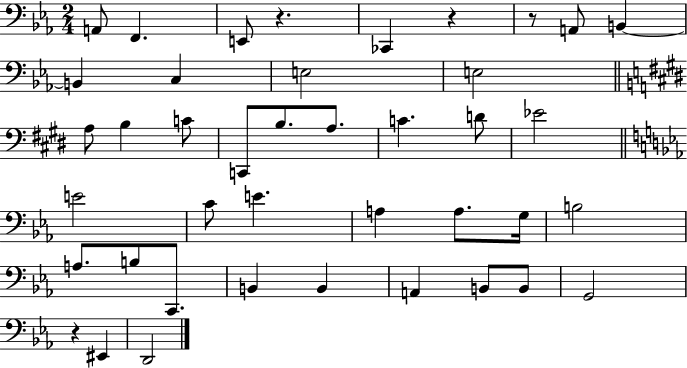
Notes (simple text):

A2/e F2/q. E2/e R/q. Cb2/q R/q R/e A2/e B2/q B2/q C3/q E3/h E3/h A3/e B3/q C4/e C2/e B3/e. A3/e. C4/q. D4/e Eb4/h E4/h C4/e E4/q. A3/q A3/e. G3/s B3/h A3/e. B3/e C2/e. B2/q B2/q A2/q B2/e B2/e G2/h R/q E#2/q D2/h